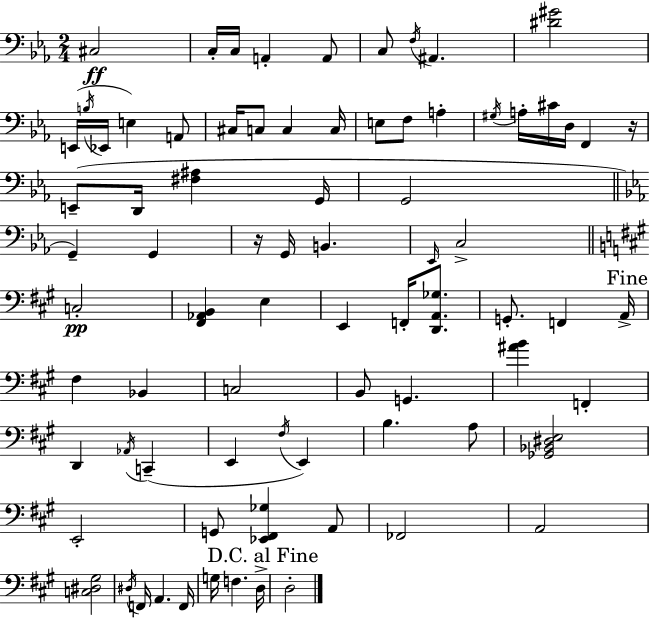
C#3/h C3/s C3/s A2/q A2/e C3/e {F3/s} A#2/q. [D#4,G#4]/h E2/s {B3/s} Eb2/s E3/q A2/e C#3/s C3/e C3/q C3/s E3/e F3/e A3/q {G#3/s} A3/s C#4/s D3/s F2/q R/s E2/e D2/s [F#3,A#3]/q G2/s G2/h G2/q G2/q R/s G2/s B2/q. {Eb2/s} C3/h C3/h [F#2,Ab2,B2]/q E3/q E2/q F2/s [D2,A2,Gb3]/e. G2/e. F2/q A2/s F#3/q Bb2/q C3/h B2/e G2/q. [A#4,B4]/q F2/q D2/q {Ab2/s} C2/q E2/q {F#3/s} E2/q B3/q. A3/e [Gb2,Bb2,D#3,E3]/h E2/h G2/e [Eb2,F#2,Gb3]/q A2/e Fb2/h A2/h [C3,D#3,G#3]/h {D#3/s} F2/s A2/q. F2/s G3/s F3/q. D3/s D3/h